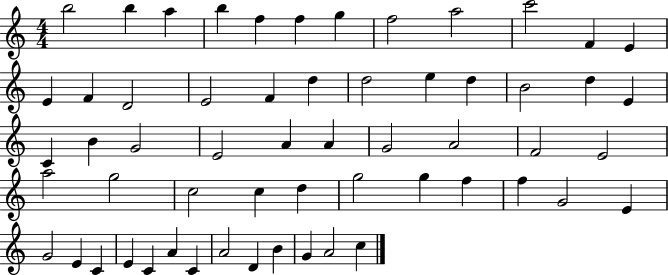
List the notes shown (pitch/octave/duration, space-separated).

B5/h B5/q A5/q B5/q F5/q F5/q G5/q F5/h A5/h C6/h F4/q E4/q E4/q F4/q D4/h E4/h F4/q D5/q D5/h E5/q D5/q B4/h D5/q E4/q C4/q B4/q G4/h E4/h A4/q A4/q G4/h A4/h F4/h E4/h A5/h G5/h C5/h C5/q D5/q G5/h G5/q F5/q F5/q G4/h E4/q G4/h E4/q C4/q E4/q C4/q A4/q C4/q A4/h D4/q B4/q G4/q A4/h C5/q